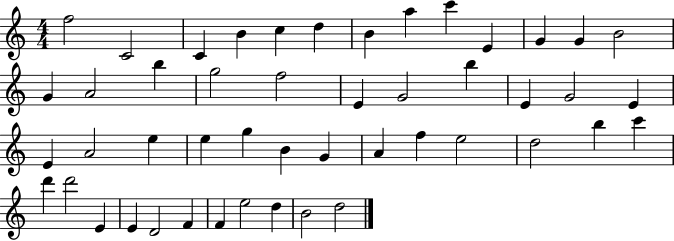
F5/h C4/h C4/q B4/q C5/q D5/q B4/q A5/q C6/q E4/q G4/q G4/q B4/h G4/q A4/h B5/q G5/h F5/h E4/q G4/h B5/q E4/q G4/h E4/q E4/q A4/h E5/q E5/q G5/q B4/q G4/q A4/q F5/q E5/h D5/h B5/q C6/q D6/q D6/h E4/q E4/q D4/h F4/q F4/q E5/h D5/q B4/h D5/h